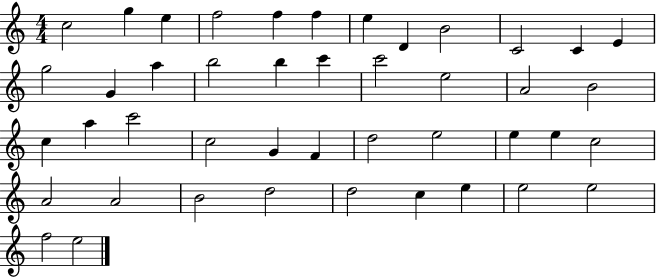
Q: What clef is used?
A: treble